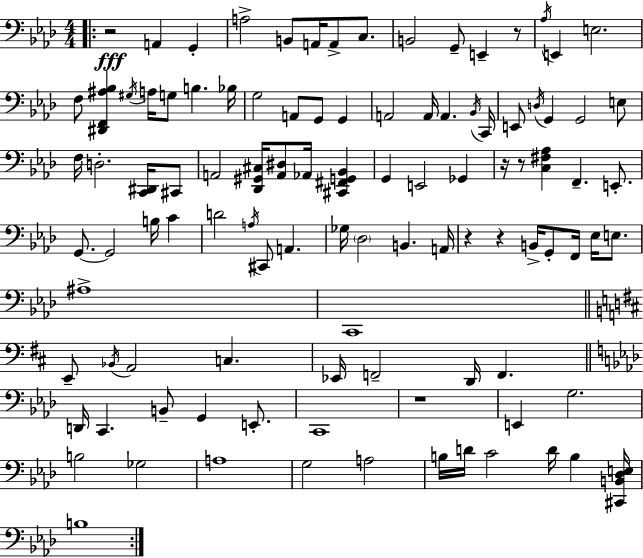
{
  \clef bass
  \numericTimeSignature
  \time 4/4
  \key aes \major
  \repeat volta 2 { \bar ".|:" r2\fff a,4 g,4-. | a2-> b,8 a,16 a,8-> c8. | b,2 g,8-- e,4-- r8 | \acciaccatura { aes16 } e,4 e2. | \break f8 <dis, f, ais bes>4 \acciaccatura { gis16 } a16 g8 b4. bes16 | g2 a,8 g,8 g,4 | a,2 a,16 a,4. \acciaccatura { bes,16 } c,16 | e,8 \acciaccatura { d16 } g,4 g,2 e8 | \break f16 d2.-. <c, dis,>16 cis,8 | a,2 <des, gis, cis>16 <a, dis>8 aes,16 <cis, fis, g, bes,>4 | g,4 e,2 ges,4 | r16 r8 <c fis aes>4 f,4.-- e,8.-. | \break g,8.~ g,2 b16 c'4 | d'2 \acciaccatura { a16 } cis,8 a,4. | ges16 \parenthesize des2 b,4. a,16 | r4 r4 b,16-> g,8-. f,16 ees16 e8. | \break ais1-> | c,1 | \bar "||" \break \key b \minor e,8-- \acciaccatura { bes,16 } a,2 c4. | ees,16 f,2-- d,16 f,4. | \bar "||" \break \key aes \major d,16 c,4. b,8-- g,4 e,8.-. | c,1 | r1 | e,4 g2. | \break b2 ges2 | a1 | g2 a2 | b16 d'16 c'2 d'16 b4 <cis, b, des e>16 | \break b1 | }
}